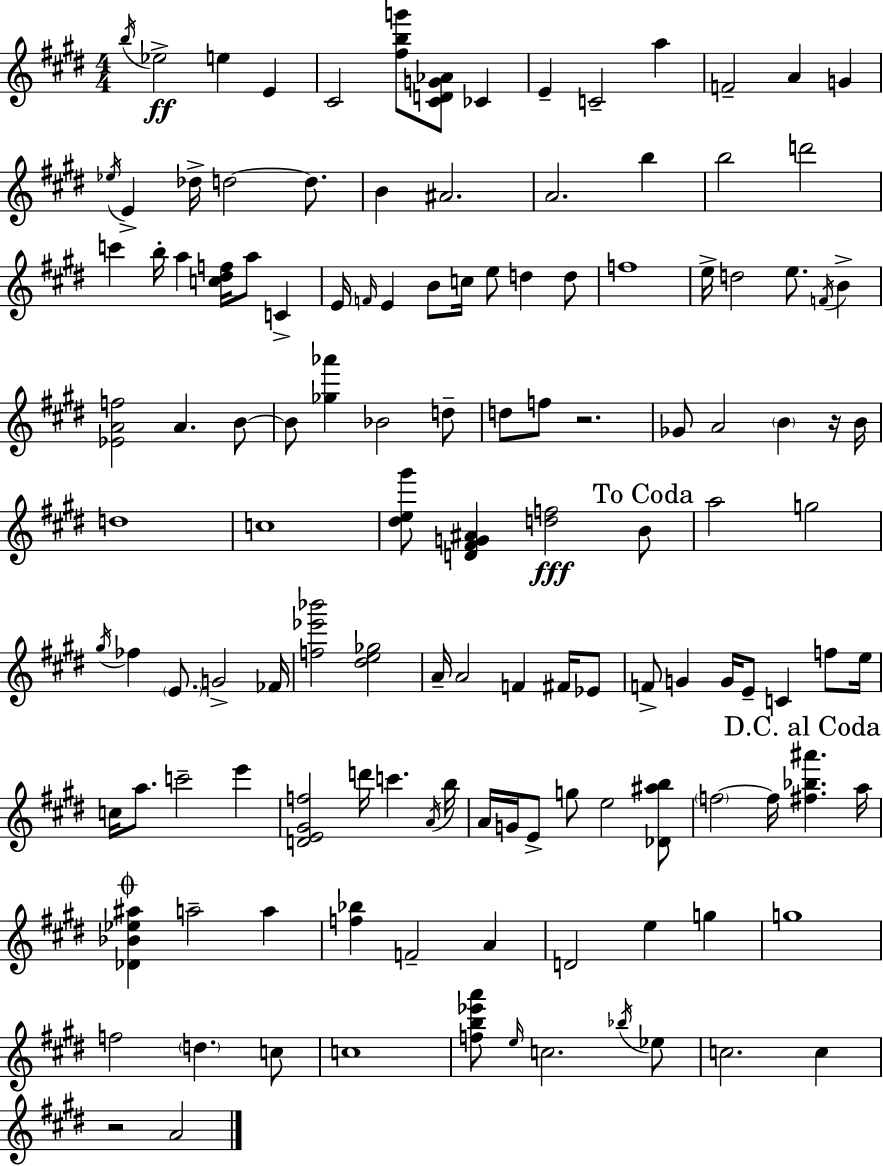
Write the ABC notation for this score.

X:1
T:
M:4/4
L:1/8
K:E
{/b/2} !ff!!accent!_e4 =e2 =E2 | C4 [fb=g'] [C=D=G_A] _C2 | !tenuto!E2 !tenuto!=C4 a2 | !tenuto!=F4 A2 =G2 |
{/_e/2} !accent!=E2 !accent!_d/2 =d4- =d3/2 | B2 ^A6 | A6 b2 | b4 =d'4 |
=c'2 .b/2 a2 [=cd=f]/2 a !accent!=C2 | E/2 {=F/2} E2 B =c/2 e =d2 =d | =f8 | !accent!e/2 =d4 e3/2 {/=F/2} !accent!B2 |
[_EA=f]4 A3 B- | B [_g_a']2 _B4 !tenuto!=d | =d =f z6 | _G A4 B2 z/2 B/2 |
=d8 | =c8 | [deg'] [=DF=G^A]2 !fff![=d=f]4 B "^To Coda"| a4 =g4 |
{/g/2} _f2 E3/2 !accent!=G4 _F/2 | [=f_e'_b']4 [d=e_g]4 | !tenuto!A/2 A4 =F2 ^F/2 _E | !accent!=F =G2 =G/2 !tenuto!E =C2 =f e/2 |
=c/2 a3/2 !tenuto!=c'4 e'2 | [=DEG=f]4 =d'/2 =c'3 {/A/2} b/2 | A/2 =G/2 !accent!E =g e4 [_D^ab] | =f4- =f/2 [^f_b^a']3 =a/2 "^D.C. al Coda"|
!coda![_D_B_e^a]2 !tenuto!=a4 =a2 | [=f_b]2 !tenuto!=F4 A2 | =D4 e2 =g2 | =g8 |
=f4 =d3 =c | =c8 | [=fb_e'a'] {=e/2} =c6 {/_b/2} _e | =c6 =c2 |
z4 A4 |]